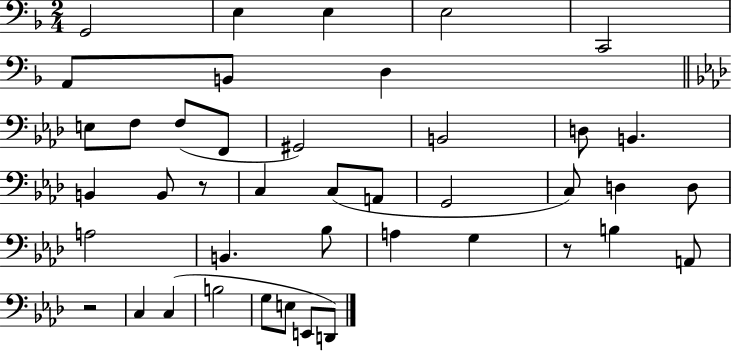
X:1
T:
M:2/4
L:1/8
K:F clef=bass
G,,4 | E,2 E,2 | E,4 | C,,4 |
A,, =B,, D,2 ||
K:Ab clef=bass
=E, F, (F, F,, | ^G,,4) | =B,,4 | =D, =B,,3 |
=B,,2 =B,, z | C,2 (C, =A,, | G,,4 | C,) =D,2 =D, |
=A,4 | =B,,3 _B, | =A,2 G,2 | z =B,2 =A,, |
z4 | C,2 (C,2 | =B,4 | G, =E, =E,, =D,,) |]